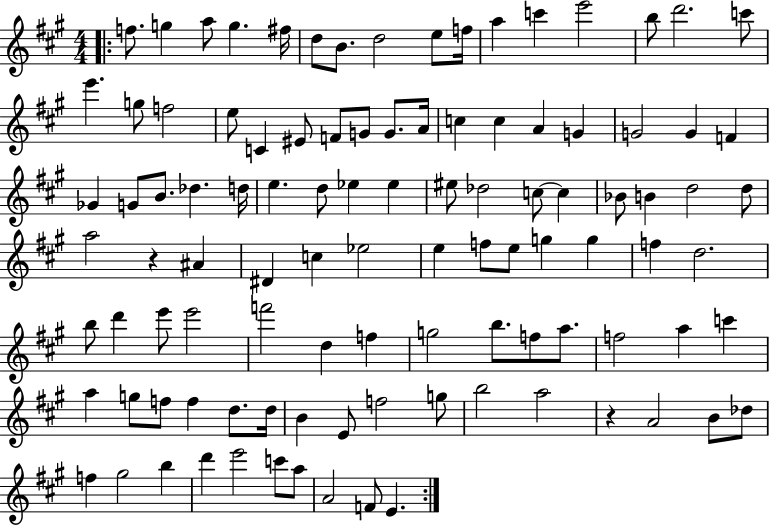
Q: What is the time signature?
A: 4/4